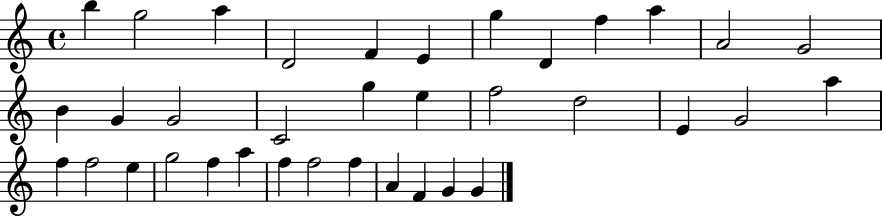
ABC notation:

X:1
T:
M:C
L:1/8
K:C
b2 g4 a2 | D4 F2 E2 | g2 D2 f2 a2 | A4 G4 |
B2 G2 G4 | C4 g2 e2 | f4 d4 | E2 G4 a2 |
f2 f4 e2 | g4 f2 a2 | f2 f4 f2 | A2 F2 G2 G2 |]